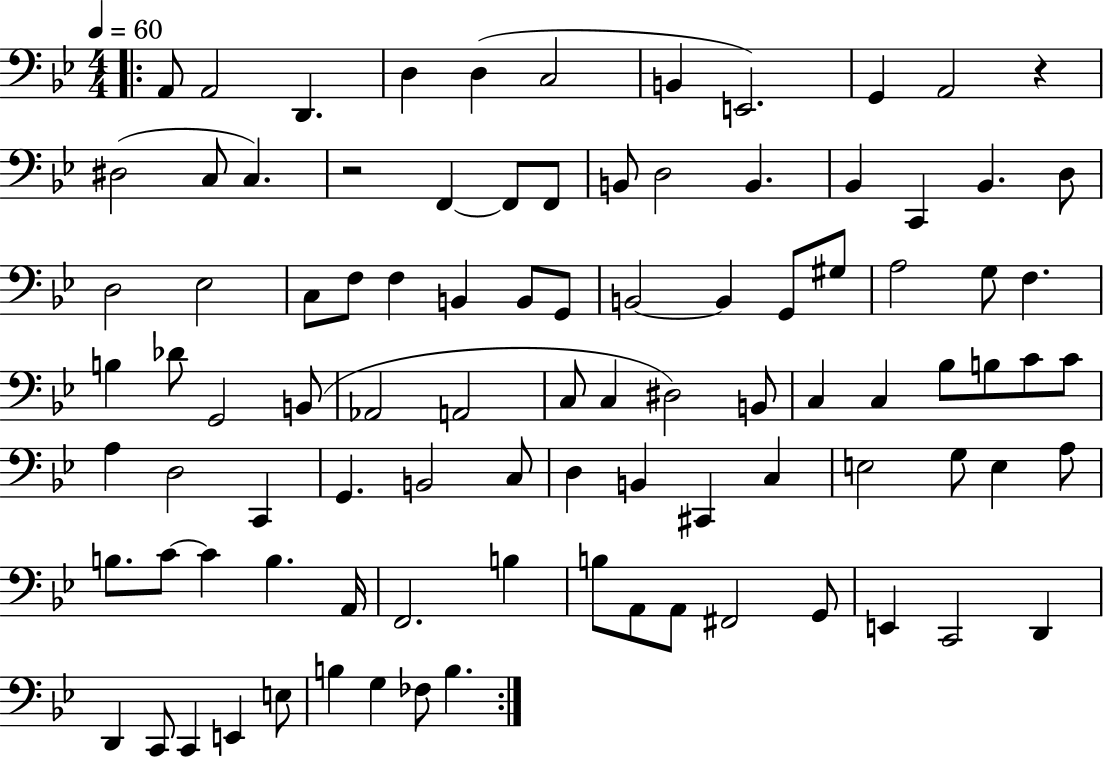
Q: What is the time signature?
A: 4/4